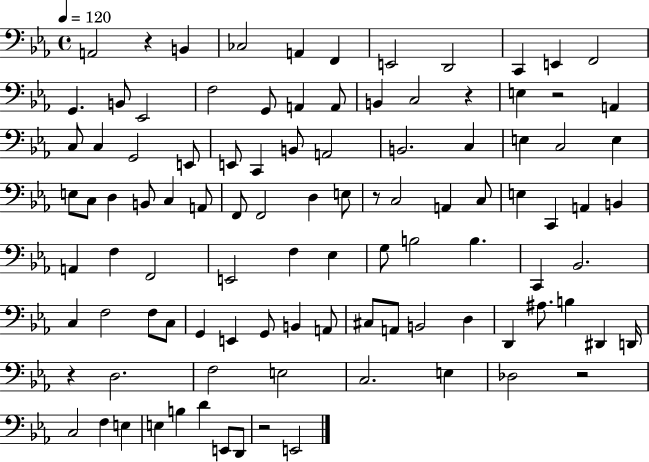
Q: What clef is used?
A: bass